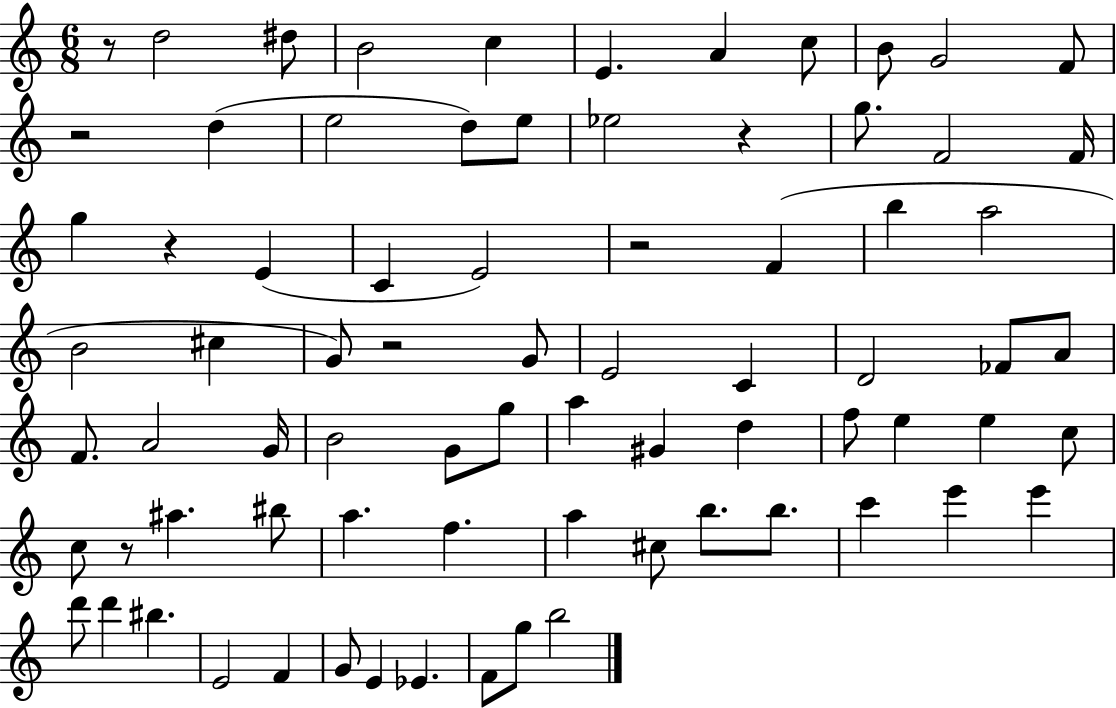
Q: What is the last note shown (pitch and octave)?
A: B5